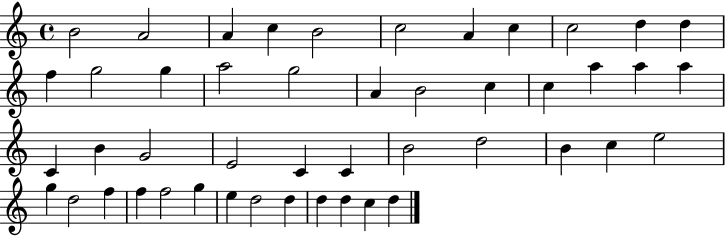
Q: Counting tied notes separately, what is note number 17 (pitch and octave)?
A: A4